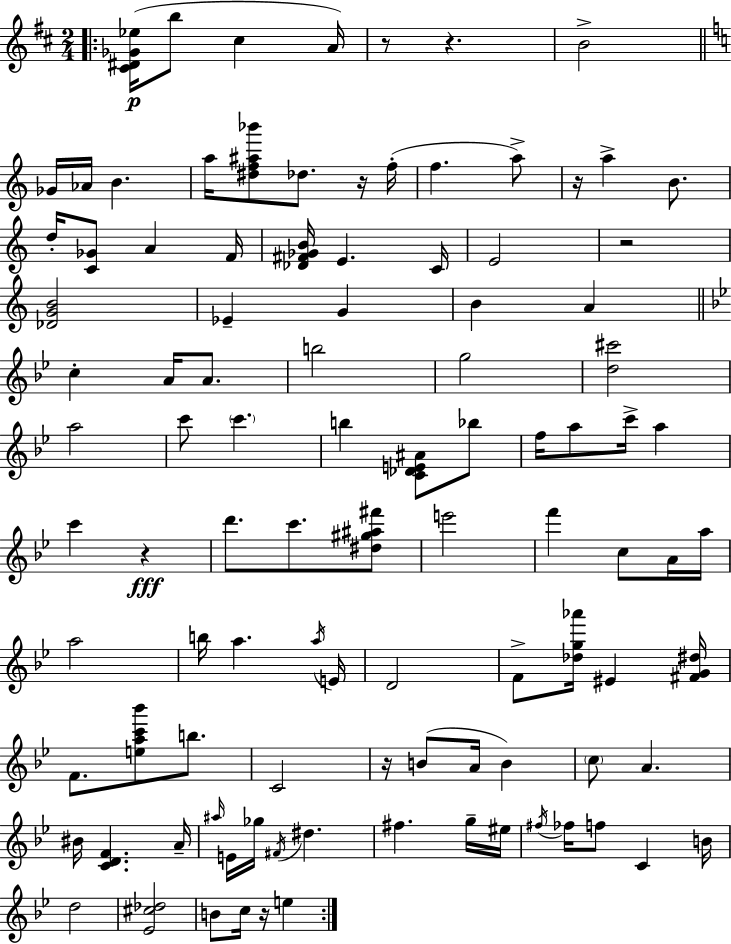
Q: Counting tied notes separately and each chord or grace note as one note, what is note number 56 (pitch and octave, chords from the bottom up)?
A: B5